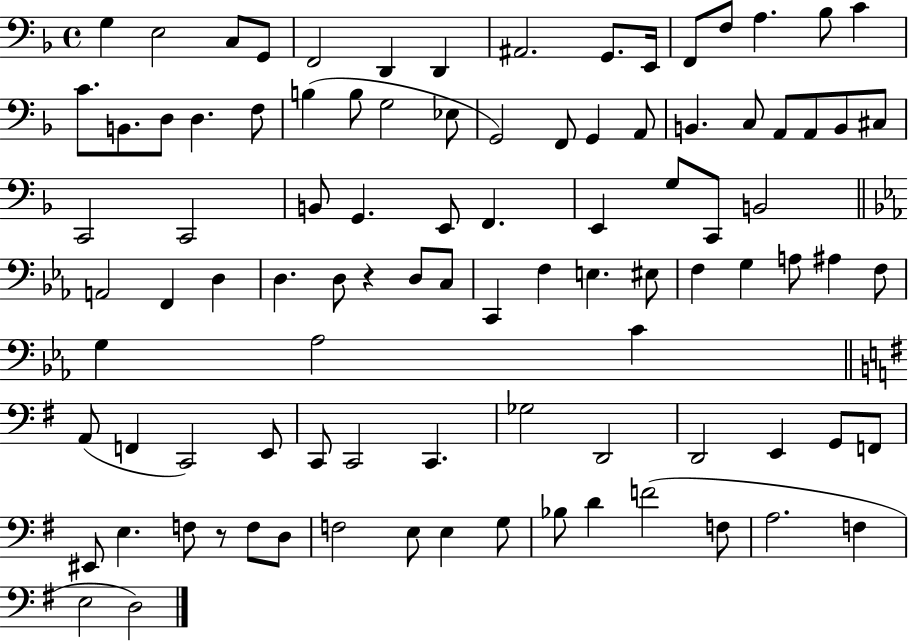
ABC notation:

X:1
T:
M:C
L:1/8
K:F clef=bass
G,2 E,4 C, G,, | F,,4 D,,2 D,,2 | ^A,,6 G,,3/2 E,,/2 | F,, F, A,3 B, C2 |
C3/2 =B,,3/2 D, D,3 F, | (=B,2 =B, G,4 _E, | G,,4) F,, G,,2 A,, | =B,,3 C, A,, A,, =B,, ^C, |
C,,4 C,,4 | =B,, G,,3 E,, F,,3 | E,,2 G, C,, =B,,4 ||
K:Cm clef=bass
=A,,4 F,,2 D,2 | D,3 D, z2 D, C, | C,,2 F,2 =E,3 ^E, | F,2 G,2 =A, ^A,2 F, |
G,2 A,4 C2 ||
K:G clef=bass
(A,, =F,,2 C,,4) E,, | C,, C,,4 C,,3 | _G,4 D,,4 | D,,4 E,,2 G,, =F,, |
^E,, =E,3 =F, z =F, D, | =F,4 E, E,2 G, | _B, D2 (=F4 =F, | A,6 =F,2 |
E,4 D,4) |]